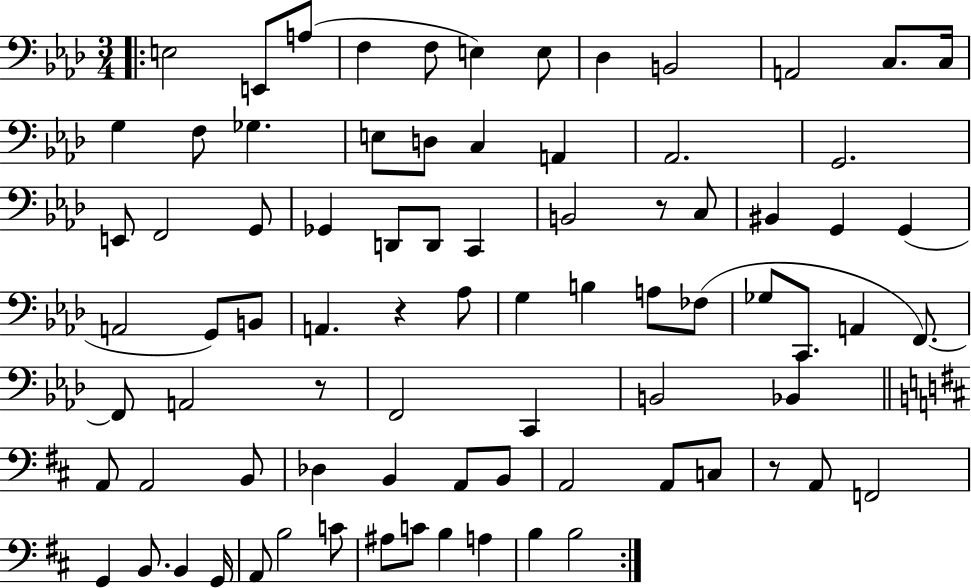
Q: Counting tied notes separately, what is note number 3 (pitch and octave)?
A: A3